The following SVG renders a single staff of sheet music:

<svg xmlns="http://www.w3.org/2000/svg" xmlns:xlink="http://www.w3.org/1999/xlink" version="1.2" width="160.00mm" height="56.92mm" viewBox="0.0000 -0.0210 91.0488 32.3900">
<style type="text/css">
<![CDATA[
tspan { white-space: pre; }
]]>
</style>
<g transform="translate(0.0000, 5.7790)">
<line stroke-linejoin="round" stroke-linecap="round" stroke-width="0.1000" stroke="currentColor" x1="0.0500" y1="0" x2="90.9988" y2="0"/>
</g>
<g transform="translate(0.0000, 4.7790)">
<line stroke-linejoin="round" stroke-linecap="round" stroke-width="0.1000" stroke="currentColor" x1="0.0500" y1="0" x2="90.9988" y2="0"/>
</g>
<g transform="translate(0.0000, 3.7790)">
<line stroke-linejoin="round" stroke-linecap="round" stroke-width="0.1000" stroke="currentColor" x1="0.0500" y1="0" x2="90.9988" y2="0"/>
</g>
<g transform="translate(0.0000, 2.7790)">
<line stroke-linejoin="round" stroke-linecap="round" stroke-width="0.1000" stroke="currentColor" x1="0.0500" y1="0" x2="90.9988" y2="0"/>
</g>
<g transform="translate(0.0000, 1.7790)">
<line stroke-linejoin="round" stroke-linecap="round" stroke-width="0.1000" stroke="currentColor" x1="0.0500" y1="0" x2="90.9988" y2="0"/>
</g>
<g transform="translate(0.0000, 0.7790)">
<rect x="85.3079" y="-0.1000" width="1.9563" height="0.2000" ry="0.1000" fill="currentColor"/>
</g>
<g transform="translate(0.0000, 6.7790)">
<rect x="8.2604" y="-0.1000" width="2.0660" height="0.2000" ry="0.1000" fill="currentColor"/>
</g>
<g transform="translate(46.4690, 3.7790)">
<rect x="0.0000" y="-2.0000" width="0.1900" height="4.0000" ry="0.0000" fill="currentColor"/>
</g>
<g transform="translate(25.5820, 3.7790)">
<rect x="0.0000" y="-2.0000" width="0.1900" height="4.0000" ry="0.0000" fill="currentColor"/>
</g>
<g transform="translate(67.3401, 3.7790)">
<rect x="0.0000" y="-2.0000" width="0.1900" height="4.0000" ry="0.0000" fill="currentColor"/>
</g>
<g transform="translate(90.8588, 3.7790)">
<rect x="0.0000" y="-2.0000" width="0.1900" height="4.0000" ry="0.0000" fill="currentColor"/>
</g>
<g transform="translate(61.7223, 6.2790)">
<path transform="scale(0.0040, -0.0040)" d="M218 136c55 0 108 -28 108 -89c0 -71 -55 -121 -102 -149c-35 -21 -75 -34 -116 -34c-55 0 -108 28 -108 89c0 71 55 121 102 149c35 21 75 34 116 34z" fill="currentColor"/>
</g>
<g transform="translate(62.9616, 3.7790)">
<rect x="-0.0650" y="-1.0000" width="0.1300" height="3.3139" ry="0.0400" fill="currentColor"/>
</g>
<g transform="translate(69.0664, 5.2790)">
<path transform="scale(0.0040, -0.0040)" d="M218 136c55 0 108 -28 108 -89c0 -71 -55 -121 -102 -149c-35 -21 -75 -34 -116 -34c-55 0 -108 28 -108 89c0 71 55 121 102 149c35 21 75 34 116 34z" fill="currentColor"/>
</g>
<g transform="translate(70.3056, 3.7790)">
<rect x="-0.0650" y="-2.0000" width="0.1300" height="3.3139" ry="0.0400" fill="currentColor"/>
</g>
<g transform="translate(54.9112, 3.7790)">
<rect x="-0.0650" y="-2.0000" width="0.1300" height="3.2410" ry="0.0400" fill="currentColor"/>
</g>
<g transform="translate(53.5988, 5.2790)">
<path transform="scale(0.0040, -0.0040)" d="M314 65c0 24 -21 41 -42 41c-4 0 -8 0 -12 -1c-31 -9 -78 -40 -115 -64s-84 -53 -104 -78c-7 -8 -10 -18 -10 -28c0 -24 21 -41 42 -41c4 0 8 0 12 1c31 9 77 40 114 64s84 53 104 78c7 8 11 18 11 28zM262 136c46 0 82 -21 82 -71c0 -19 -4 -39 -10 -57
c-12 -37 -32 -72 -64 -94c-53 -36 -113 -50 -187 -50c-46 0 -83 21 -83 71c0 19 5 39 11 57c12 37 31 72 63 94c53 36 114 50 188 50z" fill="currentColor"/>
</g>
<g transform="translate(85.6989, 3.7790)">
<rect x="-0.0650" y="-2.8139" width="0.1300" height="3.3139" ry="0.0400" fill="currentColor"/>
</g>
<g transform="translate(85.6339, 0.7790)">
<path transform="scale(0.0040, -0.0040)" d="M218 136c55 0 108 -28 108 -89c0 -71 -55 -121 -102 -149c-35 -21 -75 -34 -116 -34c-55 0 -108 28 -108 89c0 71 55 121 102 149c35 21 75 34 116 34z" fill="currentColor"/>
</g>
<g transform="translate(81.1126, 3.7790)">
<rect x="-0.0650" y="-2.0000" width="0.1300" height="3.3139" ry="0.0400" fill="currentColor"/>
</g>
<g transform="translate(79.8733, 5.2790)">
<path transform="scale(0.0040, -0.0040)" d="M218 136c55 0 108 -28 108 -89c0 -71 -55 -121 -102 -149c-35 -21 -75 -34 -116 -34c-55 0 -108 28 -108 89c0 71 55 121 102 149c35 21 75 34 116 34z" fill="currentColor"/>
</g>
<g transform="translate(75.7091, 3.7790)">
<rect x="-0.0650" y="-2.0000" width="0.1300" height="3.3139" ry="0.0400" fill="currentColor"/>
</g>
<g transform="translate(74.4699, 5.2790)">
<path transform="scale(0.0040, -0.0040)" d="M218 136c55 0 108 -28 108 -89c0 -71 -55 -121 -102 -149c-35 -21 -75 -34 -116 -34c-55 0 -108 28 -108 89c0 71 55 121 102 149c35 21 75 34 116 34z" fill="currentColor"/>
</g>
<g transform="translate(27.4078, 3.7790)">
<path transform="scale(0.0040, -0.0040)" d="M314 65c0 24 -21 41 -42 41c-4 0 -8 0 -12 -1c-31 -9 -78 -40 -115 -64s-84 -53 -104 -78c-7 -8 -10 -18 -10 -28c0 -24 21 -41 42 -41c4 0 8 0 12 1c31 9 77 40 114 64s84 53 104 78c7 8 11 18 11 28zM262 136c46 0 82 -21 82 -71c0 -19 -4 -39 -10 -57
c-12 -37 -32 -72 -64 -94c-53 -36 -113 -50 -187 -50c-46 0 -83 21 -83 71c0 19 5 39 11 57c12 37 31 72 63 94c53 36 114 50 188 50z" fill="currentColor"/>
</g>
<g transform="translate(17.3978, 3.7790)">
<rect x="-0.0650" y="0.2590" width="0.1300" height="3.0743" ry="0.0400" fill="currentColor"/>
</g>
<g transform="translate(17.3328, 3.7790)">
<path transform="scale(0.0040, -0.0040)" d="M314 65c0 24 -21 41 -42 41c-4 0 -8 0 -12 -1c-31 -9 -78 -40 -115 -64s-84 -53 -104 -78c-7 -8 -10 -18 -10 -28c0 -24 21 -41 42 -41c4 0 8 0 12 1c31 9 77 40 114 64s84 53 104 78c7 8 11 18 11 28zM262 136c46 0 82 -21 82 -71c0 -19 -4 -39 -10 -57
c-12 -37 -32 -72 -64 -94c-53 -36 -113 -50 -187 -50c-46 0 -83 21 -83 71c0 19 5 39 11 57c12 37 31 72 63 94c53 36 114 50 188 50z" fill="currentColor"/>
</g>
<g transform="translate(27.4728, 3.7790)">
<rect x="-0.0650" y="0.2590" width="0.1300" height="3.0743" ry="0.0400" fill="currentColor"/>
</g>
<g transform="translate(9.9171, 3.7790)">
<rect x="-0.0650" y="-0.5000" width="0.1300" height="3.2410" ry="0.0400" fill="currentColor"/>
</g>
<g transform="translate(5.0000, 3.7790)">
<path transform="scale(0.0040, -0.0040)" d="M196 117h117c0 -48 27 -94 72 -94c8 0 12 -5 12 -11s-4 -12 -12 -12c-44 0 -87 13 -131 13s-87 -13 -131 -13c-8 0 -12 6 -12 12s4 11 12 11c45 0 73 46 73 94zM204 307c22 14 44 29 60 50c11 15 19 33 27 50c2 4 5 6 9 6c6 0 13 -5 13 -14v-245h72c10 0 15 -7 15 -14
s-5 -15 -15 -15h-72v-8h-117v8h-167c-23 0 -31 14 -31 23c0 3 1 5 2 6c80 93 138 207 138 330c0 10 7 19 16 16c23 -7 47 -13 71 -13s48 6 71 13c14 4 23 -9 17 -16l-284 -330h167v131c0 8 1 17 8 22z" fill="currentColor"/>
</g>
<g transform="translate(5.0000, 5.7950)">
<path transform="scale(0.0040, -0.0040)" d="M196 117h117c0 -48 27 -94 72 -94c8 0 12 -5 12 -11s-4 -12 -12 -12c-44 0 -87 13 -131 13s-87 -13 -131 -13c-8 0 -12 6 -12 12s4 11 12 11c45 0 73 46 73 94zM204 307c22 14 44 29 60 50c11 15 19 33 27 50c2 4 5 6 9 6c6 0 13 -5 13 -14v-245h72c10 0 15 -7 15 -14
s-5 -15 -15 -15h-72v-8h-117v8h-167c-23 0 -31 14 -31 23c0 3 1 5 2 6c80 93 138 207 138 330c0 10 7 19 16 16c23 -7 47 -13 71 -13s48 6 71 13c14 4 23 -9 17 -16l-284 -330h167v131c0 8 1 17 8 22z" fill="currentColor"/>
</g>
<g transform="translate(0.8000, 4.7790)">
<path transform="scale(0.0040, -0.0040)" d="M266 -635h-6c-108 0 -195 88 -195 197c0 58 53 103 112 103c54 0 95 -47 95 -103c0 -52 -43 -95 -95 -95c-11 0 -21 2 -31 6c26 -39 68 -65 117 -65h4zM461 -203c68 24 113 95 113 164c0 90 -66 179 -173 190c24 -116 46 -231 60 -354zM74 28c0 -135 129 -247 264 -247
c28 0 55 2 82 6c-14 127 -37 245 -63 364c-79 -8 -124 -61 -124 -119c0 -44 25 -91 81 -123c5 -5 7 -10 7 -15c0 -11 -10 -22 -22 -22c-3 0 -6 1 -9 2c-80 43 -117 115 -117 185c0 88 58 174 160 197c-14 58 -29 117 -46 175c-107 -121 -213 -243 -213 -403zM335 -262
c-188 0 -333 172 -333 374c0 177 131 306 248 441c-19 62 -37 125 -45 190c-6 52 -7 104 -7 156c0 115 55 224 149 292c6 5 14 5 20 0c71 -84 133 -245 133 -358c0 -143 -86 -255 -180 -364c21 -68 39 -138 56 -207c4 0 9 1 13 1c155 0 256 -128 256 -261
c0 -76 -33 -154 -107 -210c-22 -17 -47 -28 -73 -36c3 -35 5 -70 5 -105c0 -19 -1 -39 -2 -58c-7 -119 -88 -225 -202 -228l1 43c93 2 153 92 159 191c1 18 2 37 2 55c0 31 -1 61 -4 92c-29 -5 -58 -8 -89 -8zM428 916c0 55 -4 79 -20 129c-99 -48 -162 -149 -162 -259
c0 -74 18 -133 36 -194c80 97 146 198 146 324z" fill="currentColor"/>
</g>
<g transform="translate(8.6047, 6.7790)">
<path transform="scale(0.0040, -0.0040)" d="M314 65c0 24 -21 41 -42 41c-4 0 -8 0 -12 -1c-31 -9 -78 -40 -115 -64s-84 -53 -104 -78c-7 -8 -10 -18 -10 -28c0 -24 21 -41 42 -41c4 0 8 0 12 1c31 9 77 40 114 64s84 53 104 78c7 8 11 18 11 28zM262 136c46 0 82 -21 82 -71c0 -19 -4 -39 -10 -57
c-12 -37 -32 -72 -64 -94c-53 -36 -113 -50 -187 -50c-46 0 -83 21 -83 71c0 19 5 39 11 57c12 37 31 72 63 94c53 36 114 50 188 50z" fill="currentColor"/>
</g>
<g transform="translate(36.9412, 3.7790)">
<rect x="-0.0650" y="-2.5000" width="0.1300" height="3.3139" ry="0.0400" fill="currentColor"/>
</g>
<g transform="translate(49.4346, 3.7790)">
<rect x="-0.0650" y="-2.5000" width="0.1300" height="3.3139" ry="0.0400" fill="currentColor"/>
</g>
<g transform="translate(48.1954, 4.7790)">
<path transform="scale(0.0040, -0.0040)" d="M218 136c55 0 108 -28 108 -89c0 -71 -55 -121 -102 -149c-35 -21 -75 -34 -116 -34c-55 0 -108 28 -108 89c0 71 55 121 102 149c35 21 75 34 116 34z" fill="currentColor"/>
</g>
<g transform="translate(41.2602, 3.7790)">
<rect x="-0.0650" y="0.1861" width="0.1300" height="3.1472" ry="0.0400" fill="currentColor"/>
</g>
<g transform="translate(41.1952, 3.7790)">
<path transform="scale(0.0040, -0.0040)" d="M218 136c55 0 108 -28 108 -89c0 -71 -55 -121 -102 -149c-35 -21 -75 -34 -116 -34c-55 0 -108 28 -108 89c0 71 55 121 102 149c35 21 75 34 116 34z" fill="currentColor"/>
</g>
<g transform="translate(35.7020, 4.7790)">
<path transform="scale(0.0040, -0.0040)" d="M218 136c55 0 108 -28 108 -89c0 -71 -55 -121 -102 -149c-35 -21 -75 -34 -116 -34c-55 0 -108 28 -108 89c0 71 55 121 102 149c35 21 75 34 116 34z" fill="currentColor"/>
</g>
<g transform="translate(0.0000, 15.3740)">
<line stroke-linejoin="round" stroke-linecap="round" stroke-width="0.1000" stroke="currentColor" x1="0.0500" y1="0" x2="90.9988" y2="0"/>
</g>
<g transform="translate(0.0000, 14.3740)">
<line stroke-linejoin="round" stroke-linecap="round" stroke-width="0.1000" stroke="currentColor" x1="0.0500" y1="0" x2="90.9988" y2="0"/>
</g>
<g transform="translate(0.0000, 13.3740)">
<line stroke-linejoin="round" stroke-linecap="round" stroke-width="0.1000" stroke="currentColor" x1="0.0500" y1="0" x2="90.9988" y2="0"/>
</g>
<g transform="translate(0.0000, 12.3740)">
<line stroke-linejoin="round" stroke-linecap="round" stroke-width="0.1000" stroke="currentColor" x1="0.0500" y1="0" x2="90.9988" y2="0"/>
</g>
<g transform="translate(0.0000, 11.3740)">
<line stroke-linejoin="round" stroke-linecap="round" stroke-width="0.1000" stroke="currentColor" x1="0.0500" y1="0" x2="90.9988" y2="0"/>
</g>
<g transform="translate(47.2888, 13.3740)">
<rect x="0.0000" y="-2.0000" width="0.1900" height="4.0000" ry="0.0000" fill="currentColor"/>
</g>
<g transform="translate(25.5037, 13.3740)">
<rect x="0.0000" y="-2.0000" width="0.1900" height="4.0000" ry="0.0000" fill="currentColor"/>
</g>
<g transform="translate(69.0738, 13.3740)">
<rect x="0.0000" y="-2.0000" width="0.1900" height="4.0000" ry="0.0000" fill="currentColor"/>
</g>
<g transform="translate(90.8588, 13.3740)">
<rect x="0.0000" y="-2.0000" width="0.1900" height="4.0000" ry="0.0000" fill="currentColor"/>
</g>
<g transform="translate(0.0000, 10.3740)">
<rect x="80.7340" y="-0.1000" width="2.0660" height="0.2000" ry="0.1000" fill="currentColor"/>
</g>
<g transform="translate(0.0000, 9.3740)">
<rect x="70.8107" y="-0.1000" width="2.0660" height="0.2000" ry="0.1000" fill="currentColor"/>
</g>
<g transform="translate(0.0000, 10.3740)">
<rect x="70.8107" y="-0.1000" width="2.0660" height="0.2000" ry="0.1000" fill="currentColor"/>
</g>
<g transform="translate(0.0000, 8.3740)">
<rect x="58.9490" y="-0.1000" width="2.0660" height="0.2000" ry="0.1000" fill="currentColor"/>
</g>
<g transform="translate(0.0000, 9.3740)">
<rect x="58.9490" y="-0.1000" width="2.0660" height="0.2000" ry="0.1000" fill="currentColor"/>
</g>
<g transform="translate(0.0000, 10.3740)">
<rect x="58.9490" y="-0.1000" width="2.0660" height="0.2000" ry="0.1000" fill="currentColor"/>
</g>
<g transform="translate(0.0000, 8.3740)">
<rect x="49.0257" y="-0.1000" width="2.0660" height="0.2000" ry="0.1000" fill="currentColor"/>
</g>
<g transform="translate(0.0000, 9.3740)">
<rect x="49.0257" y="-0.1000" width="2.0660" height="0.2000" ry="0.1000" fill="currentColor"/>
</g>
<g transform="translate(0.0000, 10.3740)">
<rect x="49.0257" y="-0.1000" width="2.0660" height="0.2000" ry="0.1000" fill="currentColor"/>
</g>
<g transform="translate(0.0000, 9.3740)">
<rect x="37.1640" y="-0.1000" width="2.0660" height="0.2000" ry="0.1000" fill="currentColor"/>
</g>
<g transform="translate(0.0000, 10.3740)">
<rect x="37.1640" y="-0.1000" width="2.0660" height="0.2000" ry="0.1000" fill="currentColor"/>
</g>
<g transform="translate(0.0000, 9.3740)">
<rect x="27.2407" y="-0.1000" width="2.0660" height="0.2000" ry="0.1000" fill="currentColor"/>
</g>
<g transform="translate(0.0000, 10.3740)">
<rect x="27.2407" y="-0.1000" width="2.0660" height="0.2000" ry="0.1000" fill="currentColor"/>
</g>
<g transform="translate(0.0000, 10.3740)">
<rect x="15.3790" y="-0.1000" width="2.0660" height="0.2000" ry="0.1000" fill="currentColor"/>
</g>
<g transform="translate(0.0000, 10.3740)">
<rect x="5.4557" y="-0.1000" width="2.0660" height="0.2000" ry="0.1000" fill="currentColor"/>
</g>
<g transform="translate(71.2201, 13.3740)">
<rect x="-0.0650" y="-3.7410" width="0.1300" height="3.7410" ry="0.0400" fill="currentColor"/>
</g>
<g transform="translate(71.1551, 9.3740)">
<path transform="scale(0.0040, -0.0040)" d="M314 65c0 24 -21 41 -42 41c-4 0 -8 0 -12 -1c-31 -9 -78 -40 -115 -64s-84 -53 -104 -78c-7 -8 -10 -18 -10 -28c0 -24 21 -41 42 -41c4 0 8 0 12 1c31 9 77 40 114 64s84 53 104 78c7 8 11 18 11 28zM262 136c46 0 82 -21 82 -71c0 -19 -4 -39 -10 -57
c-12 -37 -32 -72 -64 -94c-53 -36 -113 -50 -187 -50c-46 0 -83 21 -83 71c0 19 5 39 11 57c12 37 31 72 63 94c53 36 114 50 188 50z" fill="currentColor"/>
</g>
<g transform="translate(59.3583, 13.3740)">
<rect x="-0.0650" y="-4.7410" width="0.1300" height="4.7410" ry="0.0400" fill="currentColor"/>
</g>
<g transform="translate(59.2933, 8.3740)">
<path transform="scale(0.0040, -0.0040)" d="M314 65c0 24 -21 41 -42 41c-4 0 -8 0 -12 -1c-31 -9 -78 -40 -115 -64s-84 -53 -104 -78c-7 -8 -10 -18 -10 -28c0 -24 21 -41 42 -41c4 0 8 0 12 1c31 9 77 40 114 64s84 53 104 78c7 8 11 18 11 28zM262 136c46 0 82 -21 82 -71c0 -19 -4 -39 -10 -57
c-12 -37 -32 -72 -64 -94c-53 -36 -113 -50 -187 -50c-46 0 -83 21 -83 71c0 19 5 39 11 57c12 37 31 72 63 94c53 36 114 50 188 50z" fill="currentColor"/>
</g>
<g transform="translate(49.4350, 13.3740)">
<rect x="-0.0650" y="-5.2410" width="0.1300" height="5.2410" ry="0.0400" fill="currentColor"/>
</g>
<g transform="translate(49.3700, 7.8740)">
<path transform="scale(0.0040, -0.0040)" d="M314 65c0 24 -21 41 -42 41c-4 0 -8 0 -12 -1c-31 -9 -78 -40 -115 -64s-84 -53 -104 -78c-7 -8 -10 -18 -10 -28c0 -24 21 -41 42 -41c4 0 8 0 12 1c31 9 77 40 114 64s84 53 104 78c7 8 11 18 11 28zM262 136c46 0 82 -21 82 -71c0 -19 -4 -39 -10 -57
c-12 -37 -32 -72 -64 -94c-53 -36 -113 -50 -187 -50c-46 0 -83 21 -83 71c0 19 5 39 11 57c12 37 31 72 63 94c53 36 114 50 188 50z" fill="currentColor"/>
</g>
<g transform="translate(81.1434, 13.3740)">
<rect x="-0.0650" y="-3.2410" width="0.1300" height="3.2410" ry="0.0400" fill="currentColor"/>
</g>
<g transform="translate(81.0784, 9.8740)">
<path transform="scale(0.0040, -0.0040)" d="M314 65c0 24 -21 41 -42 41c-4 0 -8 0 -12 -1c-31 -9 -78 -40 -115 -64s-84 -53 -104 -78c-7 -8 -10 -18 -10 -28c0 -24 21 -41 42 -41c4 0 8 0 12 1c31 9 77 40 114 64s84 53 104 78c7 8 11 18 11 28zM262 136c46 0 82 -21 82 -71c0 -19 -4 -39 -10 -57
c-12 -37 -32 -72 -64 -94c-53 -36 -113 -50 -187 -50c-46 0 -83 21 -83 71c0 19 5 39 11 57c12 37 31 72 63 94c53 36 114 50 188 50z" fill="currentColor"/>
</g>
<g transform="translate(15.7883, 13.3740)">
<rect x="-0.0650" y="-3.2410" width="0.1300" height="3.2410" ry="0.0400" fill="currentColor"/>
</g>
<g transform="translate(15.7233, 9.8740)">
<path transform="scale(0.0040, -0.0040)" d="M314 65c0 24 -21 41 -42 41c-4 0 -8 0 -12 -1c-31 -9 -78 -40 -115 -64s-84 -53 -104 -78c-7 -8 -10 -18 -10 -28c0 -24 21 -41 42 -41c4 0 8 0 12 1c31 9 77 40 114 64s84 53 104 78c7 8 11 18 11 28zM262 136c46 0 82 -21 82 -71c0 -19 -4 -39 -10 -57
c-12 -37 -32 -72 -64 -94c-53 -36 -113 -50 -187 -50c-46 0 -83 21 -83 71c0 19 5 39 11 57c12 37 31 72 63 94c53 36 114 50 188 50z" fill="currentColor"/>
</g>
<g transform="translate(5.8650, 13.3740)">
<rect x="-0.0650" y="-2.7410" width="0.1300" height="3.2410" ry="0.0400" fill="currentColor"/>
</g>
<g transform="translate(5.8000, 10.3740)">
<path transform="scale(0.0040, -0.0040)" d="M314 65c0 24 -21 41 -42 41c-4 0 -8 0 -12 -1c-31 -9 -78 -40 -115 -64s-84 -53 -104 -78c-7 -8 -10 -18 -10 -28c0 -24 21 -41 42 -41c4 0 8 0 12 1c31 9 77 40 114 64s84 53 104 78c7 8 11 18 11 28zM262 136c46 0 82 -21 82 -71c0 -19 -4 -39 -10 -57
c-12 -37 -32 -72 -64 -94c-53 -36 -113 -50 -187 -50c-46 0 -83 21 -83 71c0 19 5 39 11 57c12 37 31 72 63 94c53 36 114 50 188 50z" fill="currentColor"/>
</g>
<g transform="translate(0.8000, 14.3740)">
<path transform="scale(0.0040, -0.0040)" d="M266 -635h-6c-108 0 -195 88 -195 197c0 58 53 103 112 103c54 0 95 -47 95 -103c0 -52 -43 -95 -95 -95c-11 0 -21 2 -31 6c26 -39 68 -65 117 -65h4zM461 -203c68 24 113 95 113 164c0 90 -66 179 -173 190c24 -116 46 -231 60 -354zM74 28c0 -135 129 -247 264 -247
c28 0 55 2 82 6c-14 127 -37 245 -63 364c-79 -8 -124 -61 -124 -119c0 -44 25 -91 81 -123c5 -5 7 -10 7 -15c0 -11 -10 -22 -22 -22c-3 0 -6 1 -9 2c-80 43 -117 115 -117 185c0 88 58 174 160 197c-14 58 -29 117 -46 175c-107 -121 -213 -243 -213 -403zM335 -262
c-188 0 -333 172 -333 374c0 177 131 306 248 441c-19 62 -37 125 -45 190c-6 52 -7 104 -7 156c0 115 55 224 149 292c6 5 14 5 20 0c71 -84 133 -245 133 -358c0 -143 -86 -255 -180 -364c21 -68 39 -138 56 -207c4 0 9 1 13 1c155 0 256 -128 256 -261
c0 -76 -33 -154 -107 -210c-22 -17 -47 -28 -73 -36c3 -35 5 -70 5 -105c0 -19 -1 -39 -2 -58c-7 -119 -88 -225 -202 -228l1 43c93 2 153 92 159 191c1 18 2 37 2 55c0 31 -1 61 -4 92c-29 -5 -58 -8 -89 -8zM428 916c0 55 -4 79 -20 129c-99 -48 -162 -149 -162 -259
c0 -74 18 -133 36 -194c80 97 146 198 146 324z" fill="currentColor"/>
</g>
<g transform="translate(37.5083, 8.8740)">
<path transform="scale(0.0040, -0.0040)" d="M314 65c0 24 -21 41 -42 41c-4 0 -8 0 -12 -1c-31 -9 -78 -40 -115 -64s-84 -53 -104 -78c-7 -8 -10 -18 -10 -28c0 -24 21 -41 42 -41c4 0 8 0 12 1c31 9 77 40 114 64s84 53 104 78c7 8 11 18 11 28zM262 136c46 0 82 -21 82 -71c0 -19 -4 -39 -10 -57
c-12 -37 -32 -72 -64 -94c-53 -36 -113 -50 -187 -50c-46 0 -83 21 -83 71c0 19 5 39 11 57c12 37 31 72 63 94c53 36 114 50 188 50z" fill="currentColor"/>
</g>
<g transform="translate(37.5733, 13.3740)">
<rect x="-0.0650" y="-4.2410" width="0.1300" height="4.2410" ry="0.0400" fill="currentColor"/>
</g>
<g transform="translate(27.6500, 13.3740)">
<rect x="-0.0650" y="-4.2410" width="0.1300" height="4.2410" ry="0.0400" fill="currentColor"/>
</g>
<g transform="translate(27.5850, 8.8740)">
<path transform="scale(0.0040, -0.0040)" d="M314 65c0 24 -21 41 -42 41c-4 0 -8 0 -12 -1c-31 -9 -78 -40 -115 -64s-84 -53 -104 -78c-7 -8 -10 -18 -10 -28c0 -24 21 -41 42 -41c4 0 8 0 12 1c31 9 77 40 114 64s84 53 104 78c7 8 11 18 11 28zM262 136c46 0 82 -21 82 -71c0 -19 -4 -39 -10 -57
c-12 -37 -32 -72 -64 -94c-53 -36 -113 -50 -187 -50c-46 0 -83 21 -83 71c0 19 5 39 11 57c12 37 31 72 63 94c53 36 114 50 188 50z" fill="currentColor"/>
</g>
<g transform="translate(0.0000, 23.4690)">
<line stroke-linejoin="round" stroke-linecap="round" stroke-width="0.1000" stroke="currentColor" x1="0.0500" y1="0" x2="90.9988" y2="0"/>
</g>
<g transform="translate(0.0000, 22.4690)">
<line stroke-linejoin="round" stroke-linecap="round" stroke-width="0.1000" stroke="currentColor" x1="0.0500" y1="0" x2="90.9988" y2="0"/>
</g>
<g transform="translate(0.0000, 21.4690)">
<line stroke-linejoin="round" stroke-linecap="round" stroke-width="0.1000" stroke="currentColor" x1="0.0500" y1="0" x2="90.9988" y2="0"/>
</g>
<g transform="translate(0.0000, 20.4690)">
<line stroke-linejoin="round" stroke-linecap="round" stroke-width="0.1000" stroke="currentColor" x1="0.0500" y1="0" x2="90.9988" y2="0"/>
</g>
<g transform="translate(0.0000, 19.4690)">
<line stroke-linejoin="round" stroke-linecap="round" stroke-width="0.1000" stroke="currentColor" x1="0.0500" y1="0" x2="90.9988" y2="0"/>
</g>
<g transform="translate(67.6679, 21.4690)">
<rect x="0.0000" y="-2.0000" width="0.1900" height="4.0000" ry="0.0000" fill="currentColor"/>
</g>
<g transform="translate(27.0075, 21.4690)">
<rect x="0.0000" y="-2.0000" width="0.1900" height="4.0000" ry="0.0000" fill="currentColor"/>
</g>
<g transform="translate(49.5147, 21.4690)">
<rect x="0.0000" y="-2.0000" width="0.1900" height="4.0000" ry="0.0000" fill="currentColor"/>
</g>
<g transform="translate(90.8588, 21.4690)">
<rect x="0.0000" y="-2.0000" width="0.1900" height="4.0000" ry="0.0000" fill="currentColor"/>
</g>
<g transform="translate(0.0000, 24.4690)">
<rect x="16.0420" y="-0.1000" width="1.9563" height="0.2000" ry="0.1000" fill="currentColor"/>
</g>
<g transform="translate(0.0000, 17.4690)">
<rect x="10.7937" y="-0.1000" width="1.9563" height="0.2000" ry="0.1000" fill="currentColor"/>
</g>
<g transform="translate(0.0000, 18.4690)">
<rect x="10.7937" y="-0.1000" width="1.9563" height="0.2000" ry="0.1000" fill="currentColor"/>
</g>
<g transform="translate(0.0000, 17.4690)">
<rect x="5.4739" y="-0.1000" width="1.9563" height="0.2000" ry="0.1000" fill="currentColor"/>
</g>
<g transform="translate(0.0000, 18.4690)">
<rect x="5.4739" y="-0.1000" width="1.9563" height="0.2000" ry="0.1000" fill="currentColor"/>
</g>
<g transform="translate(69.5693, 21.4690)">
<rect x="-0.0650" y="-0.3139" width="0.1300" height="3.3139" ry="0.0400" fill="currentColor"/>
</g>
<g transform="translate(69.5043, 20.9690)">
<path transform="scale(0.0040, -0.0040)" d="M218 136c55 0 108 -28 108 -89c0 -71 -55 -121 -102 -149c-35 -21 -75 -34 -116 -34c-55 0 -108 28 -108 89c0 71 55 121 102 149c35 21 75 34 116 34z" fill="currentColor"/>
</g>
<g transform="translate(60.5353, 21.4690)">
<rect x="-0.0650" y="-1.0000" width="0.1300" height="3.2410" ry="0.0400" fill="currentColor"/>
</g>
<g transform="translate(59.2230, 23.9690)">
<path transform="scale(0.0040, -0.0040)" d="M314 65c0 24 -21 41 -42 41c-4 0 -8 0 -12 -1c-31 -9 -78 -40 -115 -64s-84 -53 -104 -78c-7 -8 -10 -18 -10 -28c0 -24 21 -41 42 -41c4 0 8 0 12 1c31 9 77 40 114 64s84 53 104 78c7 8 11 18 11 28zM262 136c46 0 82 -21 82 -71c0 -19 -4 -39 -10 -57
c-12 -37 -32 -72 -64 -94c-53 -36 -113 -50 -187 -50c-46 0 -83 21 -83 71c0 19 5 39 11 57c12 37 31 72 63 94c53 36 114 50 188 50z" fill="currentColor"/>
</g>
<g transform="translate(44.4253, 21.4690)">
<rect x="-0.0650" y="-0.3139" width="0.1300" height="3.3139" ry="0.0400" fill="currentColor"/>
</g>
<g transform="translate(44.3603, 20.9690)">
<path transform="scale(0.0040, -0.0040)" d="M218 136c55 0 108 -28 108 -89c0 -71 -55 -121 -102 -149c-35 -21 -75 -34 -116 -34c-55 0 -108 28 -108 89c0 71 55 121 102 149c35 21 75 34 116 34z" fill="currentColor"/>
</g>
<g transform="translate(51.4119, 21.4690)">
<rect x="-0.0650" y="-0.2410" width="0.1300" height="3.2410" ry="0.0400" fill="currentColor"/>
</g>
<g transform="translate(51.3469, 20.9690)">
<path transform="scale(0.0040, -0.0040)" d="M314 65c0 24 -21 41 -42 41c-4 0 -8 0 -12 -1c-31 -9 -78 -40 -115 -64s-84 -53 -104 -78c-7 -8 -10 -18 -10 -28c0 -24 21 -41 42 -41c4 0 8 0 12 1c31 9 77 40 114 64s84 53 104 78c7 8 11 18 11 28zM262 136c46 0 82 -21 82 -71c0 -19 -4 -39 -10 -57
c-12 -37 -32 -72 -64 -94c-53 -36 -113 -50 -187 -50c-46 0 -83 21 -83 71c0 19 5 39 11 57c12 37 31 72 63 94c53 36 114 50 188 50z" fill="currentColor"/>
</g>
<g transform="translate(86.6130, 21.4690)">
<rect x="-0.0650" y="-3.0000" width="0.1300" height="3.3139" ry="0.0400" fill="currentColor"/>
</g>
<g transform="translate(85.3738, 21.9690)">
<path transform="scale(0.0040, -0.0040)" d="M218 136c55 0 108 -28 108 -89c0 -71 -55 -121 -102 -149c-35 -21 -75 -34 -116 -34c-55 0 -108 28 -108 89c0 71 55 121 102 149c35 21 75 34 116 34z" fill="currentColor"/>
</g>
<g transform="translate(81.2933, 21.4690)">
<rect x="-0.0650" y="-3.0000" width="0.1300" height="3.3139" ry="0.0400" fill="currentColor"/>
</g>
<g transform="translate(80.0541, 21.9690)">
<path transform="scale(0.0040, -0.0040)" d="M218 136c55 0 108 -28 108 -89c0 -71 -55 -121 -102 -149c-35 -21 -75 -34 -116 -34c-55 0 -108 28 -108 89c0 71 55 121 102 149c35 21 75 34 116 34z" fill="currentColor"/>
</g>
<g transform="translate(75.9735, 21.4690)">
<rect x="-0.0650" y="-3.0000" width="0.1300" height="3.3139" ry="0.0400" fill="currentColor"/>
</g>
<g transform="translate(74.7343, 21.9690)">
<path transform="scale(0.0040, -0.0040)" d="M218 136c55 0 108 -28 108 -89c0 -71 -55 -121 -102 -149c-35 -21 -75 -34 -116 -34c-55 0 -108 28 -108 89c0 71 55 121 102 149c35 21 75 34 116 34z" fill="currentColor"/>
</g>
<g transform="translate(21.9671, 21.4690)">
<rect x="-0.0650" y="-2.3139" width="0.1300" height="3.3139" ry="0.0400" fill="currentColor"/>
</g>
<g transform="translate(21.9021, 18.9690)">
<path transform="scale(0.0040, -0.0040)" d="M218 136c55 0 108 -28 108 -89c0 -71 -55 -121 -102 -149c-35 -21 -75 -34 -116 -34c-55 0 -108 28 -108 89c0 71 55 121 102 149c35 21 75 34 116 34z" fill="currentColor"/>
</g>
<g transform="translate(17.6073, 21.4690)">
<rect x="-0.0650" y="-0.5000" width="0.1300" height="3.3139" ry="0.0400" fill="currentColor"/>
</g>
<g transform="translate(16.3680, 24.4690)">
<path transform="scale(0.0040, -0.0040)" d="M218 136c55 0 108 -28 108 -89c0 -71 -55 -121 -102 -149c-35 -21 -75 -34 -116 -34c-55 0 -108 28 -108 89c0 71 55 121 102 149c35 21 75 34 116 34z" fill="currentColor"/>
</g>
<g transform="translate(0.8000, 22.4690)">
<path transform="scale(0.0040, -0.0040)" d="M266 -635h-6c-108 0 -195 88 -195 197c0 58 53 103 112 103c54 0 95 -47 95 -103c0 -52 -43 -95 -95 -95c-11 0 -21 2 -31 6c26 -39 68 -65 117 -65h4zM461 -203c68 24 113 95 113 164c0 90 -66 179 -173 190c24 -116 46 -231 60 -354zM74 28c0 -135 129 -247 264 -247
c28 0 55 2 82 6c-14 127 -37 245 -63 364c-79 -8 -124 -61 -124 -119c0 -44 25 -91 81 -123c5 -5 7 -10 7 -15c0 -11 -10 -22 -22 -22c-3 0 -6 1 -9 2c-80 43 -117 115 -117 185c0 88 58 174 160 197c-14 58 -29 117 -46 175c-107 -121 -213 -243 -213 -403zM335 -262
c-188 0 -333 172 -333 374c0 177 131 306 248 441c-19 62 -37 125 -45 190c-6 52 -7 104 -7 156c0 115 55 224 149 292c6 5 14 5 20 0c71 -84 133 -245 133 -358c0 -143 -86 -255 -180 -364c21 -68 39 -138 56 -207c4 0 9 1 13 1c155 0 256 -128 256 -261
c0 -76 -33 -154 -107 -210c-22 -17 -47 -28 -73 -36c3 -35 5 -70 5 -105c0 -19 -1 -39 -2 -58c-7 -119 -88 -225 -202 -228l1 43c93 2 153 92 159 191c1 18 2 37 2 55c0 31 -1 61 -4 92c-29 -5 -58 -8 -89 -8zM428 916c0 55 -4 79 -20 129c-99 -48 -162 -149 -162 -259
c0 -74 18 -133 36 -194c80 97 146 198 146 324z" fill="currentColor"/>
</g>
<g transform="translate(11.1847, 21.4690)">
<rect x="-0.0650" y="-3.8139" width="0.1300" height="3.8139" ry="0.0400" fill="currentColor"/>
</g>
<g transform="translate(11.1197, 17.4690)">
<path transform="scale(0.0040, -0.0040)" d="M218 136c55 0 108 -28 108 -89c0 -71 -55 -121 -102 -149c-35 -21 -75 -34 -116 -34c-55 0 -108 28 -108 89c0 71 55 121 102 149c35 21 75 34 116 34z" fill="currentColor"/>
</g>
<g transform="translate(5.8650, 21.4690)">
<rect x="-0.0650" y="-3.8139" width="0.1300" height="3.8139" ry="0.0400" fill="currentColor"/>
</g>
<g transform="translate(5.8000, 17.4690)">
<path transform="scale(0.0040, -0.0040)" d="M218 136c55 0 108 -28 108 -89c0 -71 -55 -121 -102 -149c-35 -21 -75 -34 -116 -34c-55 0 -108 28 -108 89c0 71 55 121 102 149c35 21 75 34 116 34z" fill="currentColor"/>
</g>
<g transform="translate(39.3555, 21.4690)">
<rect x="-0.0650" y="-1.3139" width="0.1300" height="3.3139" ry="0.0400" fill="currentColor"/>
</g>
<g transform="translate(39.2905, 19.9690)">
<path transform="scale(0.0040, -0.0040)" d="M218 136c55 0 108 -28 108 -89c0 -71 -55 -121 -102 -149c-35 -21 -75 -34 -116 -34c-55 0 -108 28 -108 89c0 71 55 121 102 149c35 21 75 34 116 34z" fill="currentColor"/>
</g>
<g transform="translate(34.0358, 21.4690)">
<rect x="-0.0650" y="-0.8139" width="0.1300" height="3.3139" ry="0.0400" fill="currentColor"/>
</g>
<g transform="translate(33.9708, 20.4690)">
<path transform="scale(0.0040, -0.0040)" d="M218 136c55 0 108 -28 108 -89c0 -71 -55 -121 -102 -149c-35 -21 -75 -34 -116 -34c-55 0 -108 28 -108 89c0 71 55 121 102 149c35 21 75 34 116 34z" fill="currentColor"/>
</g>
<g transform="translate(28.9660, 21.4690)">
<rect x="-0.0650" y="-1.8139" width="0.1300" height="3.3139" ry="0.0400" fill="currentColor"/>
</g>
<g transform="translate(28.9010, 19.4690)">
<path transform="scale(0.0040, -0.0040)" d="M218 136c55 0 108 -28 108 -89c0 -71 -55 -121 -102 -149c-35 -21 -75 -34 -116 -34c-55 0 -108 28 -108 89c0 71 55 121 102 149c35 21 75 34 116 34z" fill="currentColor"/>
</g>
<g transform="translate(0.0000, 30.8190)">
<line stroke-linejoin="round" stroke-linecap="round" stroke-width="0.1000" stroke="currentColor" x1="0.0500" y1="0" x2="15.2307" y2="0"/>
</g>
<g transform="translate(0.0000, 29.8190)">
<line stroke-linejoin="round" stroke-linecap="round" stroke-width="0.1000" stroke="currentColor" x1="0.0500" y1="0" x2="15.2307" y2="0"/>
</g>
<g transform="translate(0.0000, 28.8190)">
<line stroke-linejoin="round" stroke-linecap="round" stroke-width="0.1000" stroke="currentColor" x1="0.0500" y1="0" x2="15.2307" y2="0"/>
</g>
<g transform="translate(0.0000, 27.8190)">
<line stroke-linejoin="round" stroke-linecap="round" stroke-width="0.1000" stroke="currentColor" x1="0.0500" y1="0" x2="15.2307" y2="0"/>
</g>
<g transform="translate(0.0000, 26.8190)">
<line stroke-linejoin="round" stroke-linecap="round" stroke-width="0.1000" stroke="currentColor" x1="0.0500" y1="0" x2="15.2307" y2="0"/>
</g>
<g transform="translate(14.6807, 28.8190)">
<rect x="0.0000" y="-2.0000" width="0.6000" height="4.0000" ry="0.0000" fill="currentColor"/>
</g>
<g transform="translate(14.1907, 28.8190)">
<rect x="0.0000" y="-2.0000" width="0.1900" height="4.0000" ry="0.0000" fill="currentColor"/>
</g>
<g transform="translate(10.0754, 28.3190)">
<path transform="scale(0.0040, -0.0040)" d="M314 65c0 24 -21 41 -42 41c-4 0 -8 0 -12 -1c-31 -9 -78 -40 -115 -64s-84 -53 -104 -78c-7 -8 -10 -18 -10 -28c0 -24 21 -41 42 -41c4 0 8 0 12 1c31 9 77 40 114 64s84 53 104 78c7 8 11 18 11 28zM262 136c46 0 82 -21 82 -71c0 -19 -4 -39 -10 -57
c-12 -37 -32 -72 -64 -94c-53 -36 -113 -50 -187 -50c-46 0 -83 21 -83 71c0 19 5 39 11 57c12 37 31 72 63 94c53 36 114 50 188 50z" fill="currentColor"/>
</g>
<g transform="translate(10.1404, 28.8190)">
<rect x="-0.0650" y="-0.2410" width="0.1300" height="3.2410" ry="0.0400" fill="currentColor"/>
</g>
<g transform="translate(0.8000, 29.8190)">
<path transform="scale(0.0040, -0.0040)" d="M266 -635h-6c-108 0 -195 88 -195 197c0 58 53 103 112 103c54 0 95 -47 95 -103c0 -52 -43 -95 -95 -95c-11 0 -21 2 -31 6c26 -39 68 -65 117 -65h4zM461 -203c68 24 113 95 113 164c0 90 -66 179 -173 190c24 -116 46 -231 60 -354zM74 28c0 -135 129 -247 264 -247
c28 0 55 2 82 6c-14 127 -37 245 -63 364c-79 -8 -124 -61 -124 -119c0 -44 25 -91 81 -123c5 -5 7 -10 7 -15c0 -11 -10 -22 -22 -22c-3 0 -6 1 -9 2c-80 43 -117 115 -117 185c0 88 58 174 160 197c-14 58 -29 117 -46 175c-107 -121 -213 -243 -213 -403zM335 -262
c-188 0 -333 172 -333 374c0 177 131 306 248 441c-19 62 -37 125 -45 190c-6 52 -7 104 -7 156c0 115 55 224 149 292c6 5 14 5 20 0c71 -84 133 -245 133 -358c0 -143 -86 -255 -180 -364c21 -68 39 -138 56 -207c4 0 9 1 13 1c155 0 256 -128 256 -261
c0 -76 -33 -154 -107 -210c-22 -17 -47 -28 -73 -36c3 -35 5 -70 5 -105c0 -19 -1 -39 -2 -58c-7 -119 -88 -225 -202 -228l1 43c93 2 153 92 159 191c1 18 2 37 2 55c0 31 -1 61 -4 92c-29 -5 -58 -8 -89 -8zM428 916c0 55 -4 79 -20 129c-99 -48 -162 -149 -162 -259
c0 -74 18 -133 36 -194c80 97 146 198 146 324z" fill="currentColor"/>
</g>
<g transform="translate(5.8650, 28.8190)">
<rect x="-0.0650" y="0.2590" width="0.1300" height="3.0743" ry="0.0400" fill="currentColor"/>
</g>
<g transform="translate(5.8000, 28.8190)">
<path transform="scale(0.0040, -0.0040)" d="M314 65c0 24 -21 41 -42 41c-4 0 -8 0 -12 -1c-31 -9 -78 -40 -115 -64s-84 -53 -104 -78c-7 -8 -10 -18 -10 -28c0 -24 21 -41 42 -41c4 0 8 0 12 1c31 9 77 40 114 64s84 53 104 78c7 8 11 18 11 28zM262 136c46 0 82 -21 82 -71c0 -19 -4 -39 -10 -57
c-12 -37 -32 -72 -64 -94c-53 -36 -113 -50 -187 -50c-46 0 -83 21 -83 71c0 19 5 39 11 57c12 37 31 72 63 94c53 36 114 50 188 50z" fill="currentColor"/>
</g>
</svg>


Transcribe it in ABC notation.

X:1
T:
M:4/4
L:1/8
K:C
C4 B4 | B4 G2 B2 | G2 F4 D2 | F2 F2 F2 a2 |
a4 b4 | d'4 d'4 | f'4 e'4 | c'4 b4 |
c'2 c'2 C2 g2 | f2 d2 e2 c2 | c4 D4 | c2 A2 A2 A2 |
B4 c4 |]